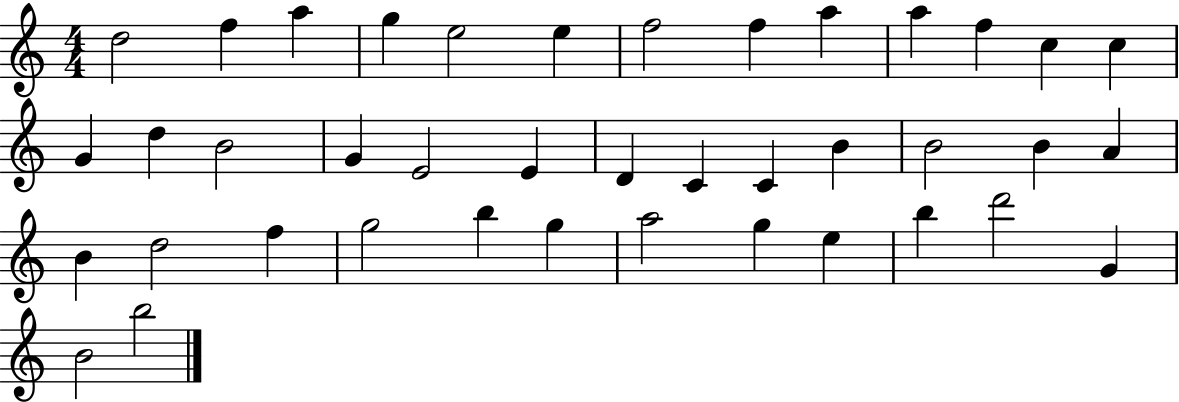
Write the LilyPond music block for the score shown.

{
  \clef treble
  \numericTimeSignature
  \time 4/4
  \key c \major
  d''2 f''4 a''4 | g''4 e''2 e''4 | f''2 f''4 a''4 | a''4 f''4 c''4 c''4 | \break g'4 d''4 b'2 | g'4 e'2 e'4 | d'4 c'4 c'4 b'4 | b'2 b'4 a'4 | \break b'4 d''2 f''4 | g''2 b''4 g''4 | a''2 g''4 e''4 | b''4 d'''2 g'4 | \break b'2 b''2 | \bar "|."
}